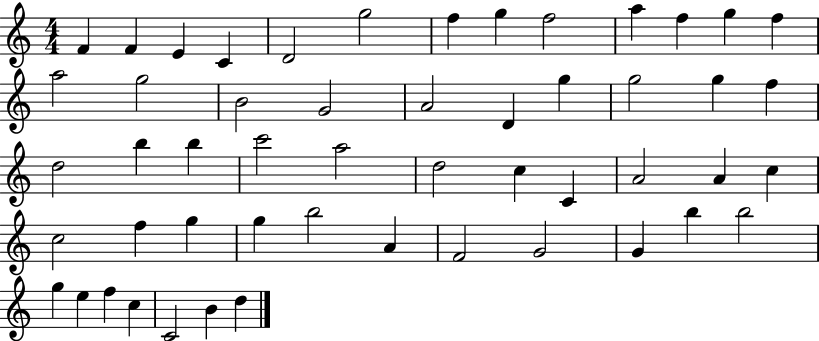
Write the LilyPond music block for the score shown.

{
  \clef treble
  \numericTimeSignature
  \time 4/4
  \key c \major
  f'4 f'4 e'4 c'4 | d'2 g''2 | f''4 g''4 f''2 | a''4 f''4 g''4 f''4 | \break a''2 g''2 | b'2 g'2 | a'2 d'4 g''4 | g''2 g''4 f''4 | \break d''2 b''4 b''4 | c'''2 a''2 | d''2 c''4 c'4 | a'2 a'4 c''4 | \break c''2 f''4 g''4 | g''4 b''2 a'4 | f'2 g'2 | g'4 b''4 b''2 | \break g''4 e''4 f''4 c''4 | c'2 b'4 d''4 | \bar "|."
}